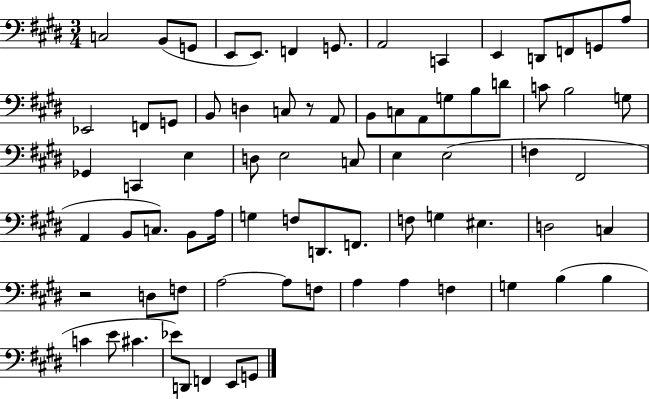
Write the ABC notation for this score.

X:1
T:
M:3/4
L:1/8
K:E clef=bass
=C,4 (B,, =G,, | E,, E,,3/2) =F,,2 =G,,3/2 | A,,4 =C,,2 | E,,2 =D,, =F,, =G,, A, |
_E,,4 =F,, =G,, | B,, =D,2 =C, z A,, | B,, =C, A,, =G, B, =D | =C B,4 =G, |
_G,,2 =C,,2 E,2 | =D, E,4 =C, | E,2 (E,4 | =F,2 ^F,,4 |
A,,2 B,, =C,3/2) B,, A,/2 | =G,2 =F, =D,,3/2 =F,,3/2 | =F, =G,2 ^E,3 | =D,4 =C,2 |
z4 =D, =F, | A,4- A, =F, | A,2 A,2 =F,2 | =G,2 (B,2 B,2 |
=C2 E ^C3 | _E) =D,, =F,,2 =E,, =G,, |]